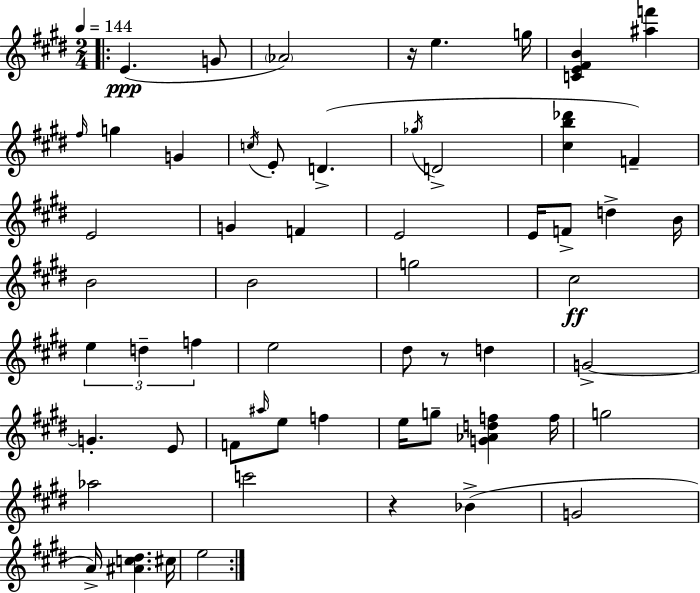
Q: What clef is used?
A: treble